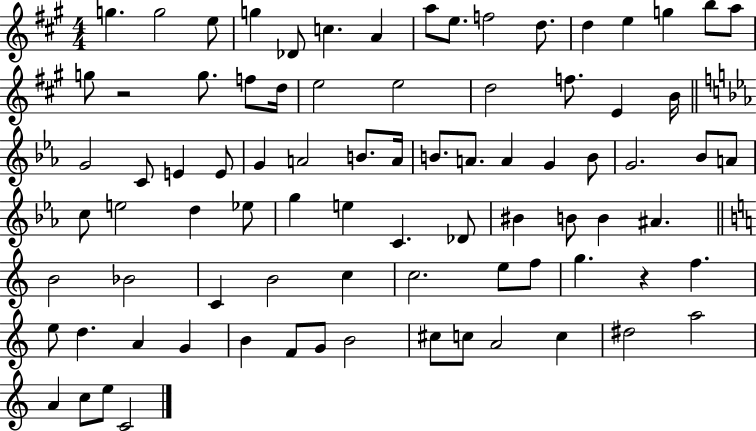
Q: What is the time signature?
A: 4/4